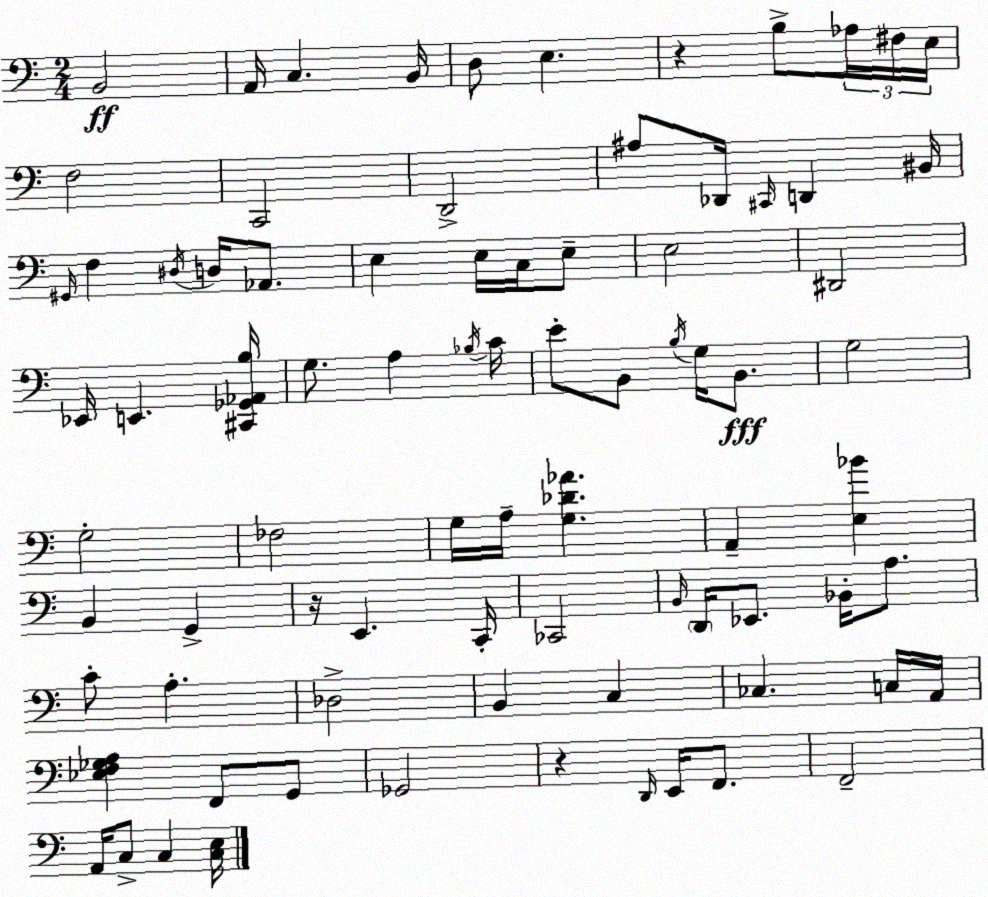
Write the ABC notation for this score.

X:1
T:
M:2/4
L:1/8
K:C clef=bass
!ff!B,,4 | A,,/2 C,3 B,,/2 | D, E,3 | z2 !accent!B, (3_A,/2 ^F,/2 E,/2 |
F,4 | C,,4 | !accent!D,,4 | ^A, _D,,/2 {^C,,/2} =D,,2 ^B,,/2 |
{^G,,/2} F,2 {/^D,/2} =D,/2 _A,,3/2 | E,2 E,/2 C,/2 !tenuto!E, | E,4 | ^D,,4 |
_E,,/2 =E,,3 [^C,,_G,,_A,,B,]/2 | G,3/2 A,2 {/_B,/2} C/2 | .E B,, {/B,/2} G,/2 !fff!B,,3/2 | G,4 |
.G,4 | _F,4 | G,/2 !tenuto!A,/2 [G,_D_A]3 | !tenuto!A,,2 [E,_B]2 |
B,,2 !accent!G,,2 | z/2 E,,3 .C,,/2 | _C,,4 | {B,,/2} D,,/2 _E,,3/2 ._B,,/2 A,3/2 |
.C .A,3 | !accent!_D,4 | B,,2 C,2 | _C,3 =C,/2 A,,/2 |
[_E,F,_G,A,]2 F,, =G,, | _G,,4 | z2 {D,,/2} E,,/2 F,,3/2 | !tenuto!F,,4 |
A,,/2 !accent!C, C,2 [C,E,]/2 |]